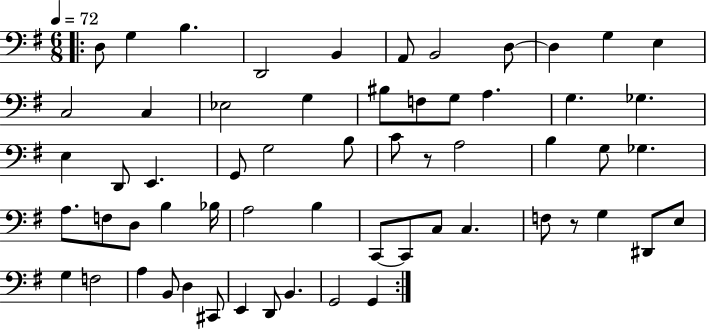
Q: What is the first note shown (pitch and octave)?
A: D3